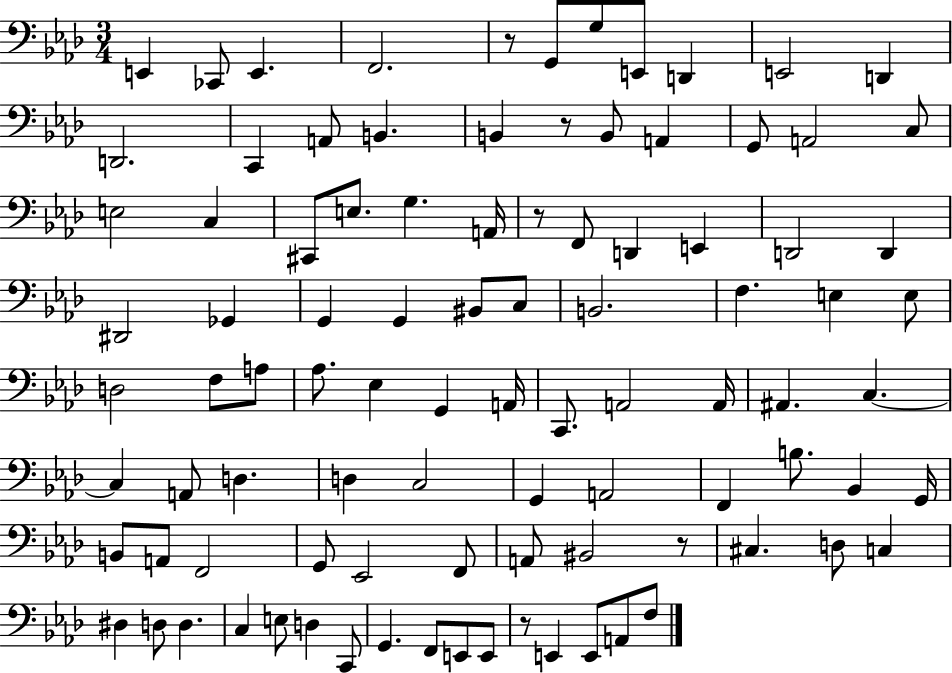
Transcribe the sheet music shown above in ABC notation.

X:1
T:
M:3/4
L:1/8
K:Ab clef=bass
=E,,2 _C,, =E,,3 | F,,6 | z G,, G, =E,, =D,,2 | =E,,4 =D,,2 |
=D,,6 | C,,2 =A,, =B,,3 | =B,,2 z =B,, =A,,2 | G,, =A,,4 C, |
=E,4 C,2 | ^C,, =E,3/2 G,3 =A,,/2 | z F,, =D,,2 =E,,2 | =D,,4 =D,,2 |
^D,,4 _G,,2 | G,,2 G,,2 ^B,, C, | =B,,6 | F,3 =E,2 =E, |
=D,4 F, =A, | A,3/2 E,2 G,,2 =A,,/2 | C,,3/2 =A,,4 =A,,/2 | ^A,,3 C,3- |
C,2 =A,, =D,3 | =D,2 C,4 | G,,2 =A,,4 | F,,2 =B,3/2 _B,,2 G,,/2 |
=B,, =A,, F,,4 | G,, E,,4 F,, | =A,, ^B,,4 z | ^C,3 =D, =C,2 |
^D,2 =D, =D,3 | C,2 =E, =D,2 C,, | G,,3 F,, =E,, =E,, | z =E,,2 =E,, =A,, F, |]